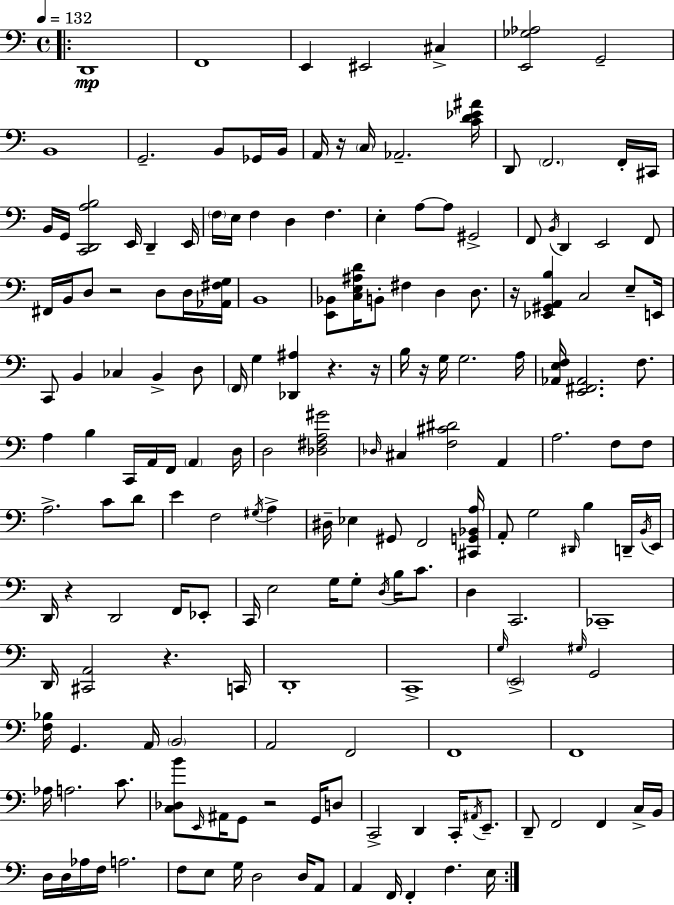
X:1
T:
M:C
L:1/8
Q:1/4=132
K:C clef=bass
|: !mp!D,,8 | F,,8 | E,,2 ^E,,4 !accent!^C,2 | [E,,_G,_A,]4 !tenuto!=G,,4 |
B,,8 | !tenuto!G,,6 B,, _G,,/2 B,,/2 | A,,/2 z/2 C,/2 !tenuto!_A,,6 [CD_E^A]/2 | D,, F,,6 .F,,/2 ^C,,/2 |
B,,/2 G,,/2 [C,,D,,A,B,]4 E,,/2 !tenuto!D,,2 E,,/2 | F,/2 E,/2 F,2 D,2 F,3 | .E,2 A,- A, !accent!^G,,4 | F,, {/B,,/2} D,,2 E,,4 F,, |
^F,,/2 B,,/2 D, z4 D, D,/2 [_A,,^F,G,]/2 | B,,8 | [E,,_B,,] [C,E,^A,D]/2 .=B,, ^F,2 D,2 D,3/2 | z/2 [_E,,^G,,A,,B,]2 C,4 !tenuto!=E, =E,,/2 |
C,, B,,2 _C,2 !accent!B,,2 D, | F,,/2 G,2 [_D,,^A,]2 z3 z/2 | B,/2 z/2 G,/2 G,6 A,/2 | [_A,,E,F,]/2 [E,,^F,,_A,,]6 =F,3/2 |
A,2 B,2 C,,/2 A,,/2 F,,/2 A,,2 D,/2 | D,4 [_D,^F,A,^G]4 | {_D,/2} ^C,2 [F,^C^D]4 A,,2 | A,6 F, F, |
!accent!A,6 C D | E2 F,4 {/^G,/2} !accent!A,2 | !tenuto!^D,/2 _E,2 ^G,, F,,4 [^C,,=G,,_B,,A,]/2 | .A,, G,4 {^D,,/2} B,2 !tenuto!=D,,/2 {/B,,/2} E,,/2 |
D,,/2 z2 D,,4 F,,/2 ._E,, | C,,/2 E,4 G,/2 .G, {/D,/2} B,/2 C3/2 | D,2 C,,6 | !tenuto!_C,,8 |
D,,/2 [^C,,A,,]4 z3 =C,,/2 | .D,,8 | !accent!C,,8 | {G,/2} !accent!E,,4 {^G,/2} =G,,4 |
[F,_B,]/2 G,,3 A,,/2 =B,,4 | A,,4 F,,4 | F,,8 | F,,8 |
_A,/2 =A,6 C3/2 | [C,_D,B] {E,,/2} ^A,,/2 G,, z4 G,,/2 =D, | !accent!C,,4 D,,2 .C,,/2 {/^A,,/2} !tenuto!E,,3/2 | !tenuto!D,, F,,4 F,,2 !accent!C,/2 B,,/2 |
D,/2 D,/2 _A,/2 F,/2 =A,6 | F, E, G,/2 D,4 D,/2 A,, | A,,2 F,,/2 .F,,2 F,3 E,/2 :|